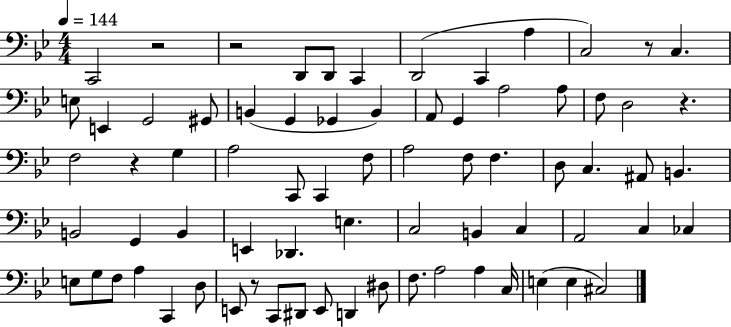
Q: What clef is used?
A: bass